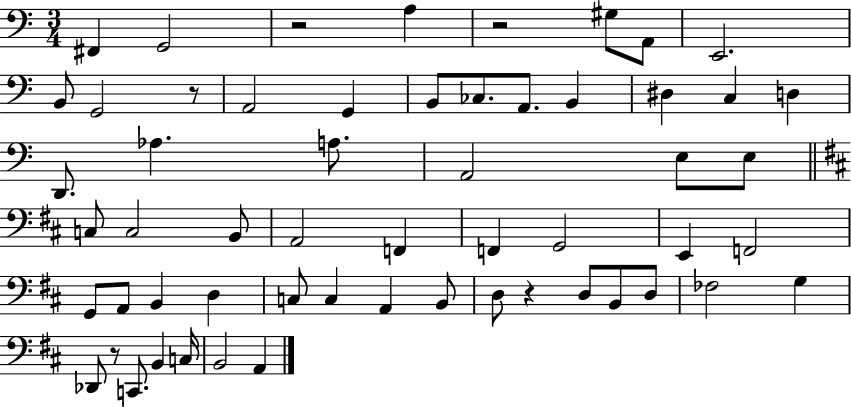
{
  \clef bass
  \numericTimeSignature
  \time 3/4
  \key c \major
  fis,4 g,2 | r2 a4 | r2 gis8 a,8 | e,2. | \break b,8 g,2 r8 | a,2 g,4 | b,8 ces8. a,8. b,4 | dis4 c4 d4 | \break d,8. aes4. a8. | a,2 e8 e8 | \bar "||" \break \key b \minor c8 c2 b,8 | a,2 f,4 | f,4 g,2 | e,4 f,2 | \break g,8 a,8 b,4 d4 | c8 c4 a,4 b,8 | d8 r4 d8 b,8 d8 | fes2 g4 | \break des,8 r8 c,8. b,4 c16 | b,2 a,4 | \bar "|."
}